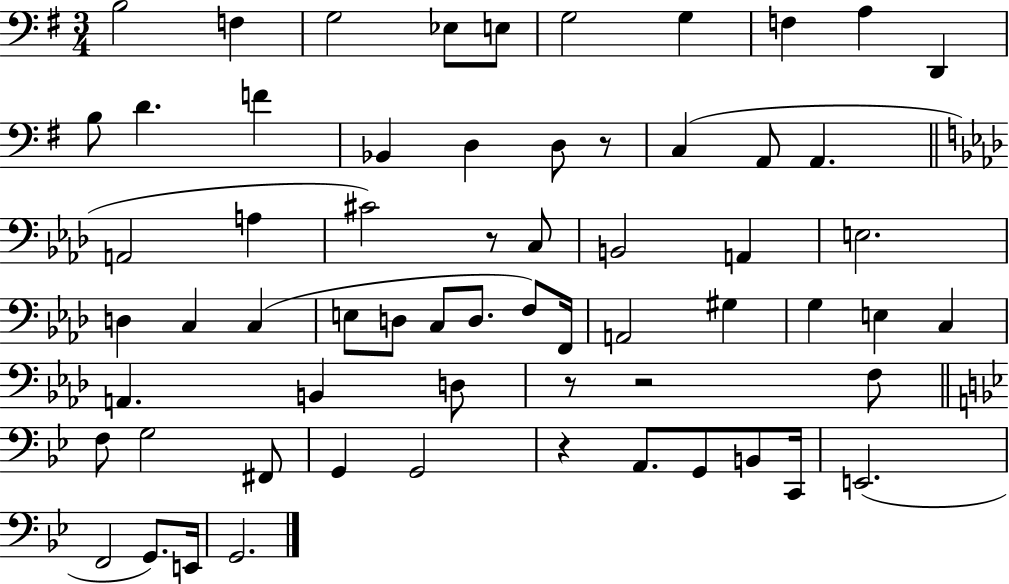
B3/h F3/q G3/h Eb3/e E3/e G3/h G3/q F3/q A3/q D2/q B3/e D4/q. F4/q Bb2/q D3/q D3/e R/e C3/q A2/e A2/q. A2/h A3/q C#4/h R/e C3/e B2/h A2/q E3/h. D3/q C3/q C3/q E3/e D3/e C3/e D3/e. F3/e F2/s A2/h G#3/q G3/q E3/q C3/q A2/q. B2/q D3/e R/e R/h F3/e F3/e G3/h F#2/e G2/q G2/h R/q A2/e. G2/e B2/e C2/s E2/h. F2/h G2/e. E2/s G2/h.